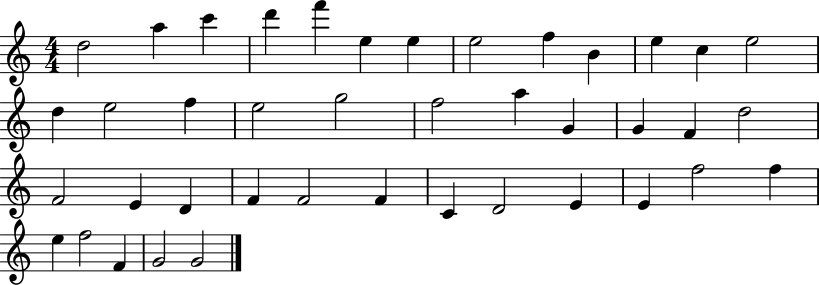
{
  \clef treble
  \numericTimeSignature
  \time 4/4
  \key c \major
  d''2 a''4 c'''4 | d'''4 f'''4 e''4 e''4 | e''2 f''4 b'4 | e''4 c''4 e''2 | \break d''4 e''2 f''4 | e''2 g''2 | f''2 a''4 g'4 | g'4 f'4 d''2 | \break f'2 e'4 d'4 | f'4 f'2 f'4 | c'4 d'2 e'4 | e'4 f''2 f''4 | \break e''4 f''2 f'4 | g'2 g'2 | \bar "|."
}